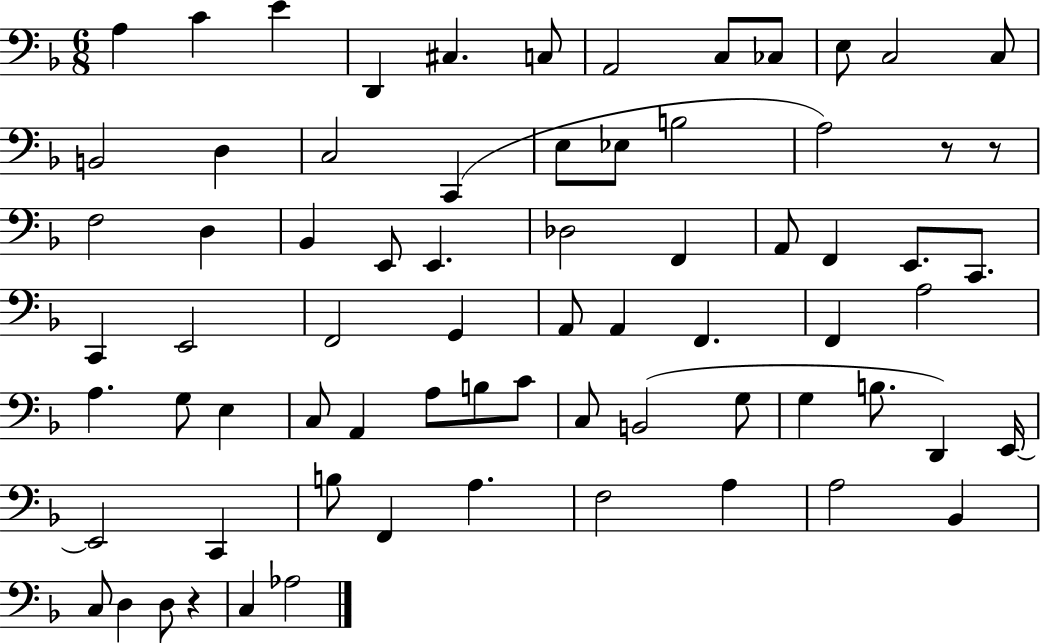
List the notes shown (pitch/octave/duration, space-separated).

A3/q C4/q E4/q D2/q C#3/q. C3/e A2/h C3/e Cb3/e E3/e C3/h C3/e B2/h D3/q C3/h C2/q E3/e Eb3/e B3/h A3/h R/e R/e F3/h D3/q Bb2/q E2/e E2/q. Db3/h F2/q A2/e F2/q E2/e. C2/e. C2/q E2/h F2/h G2/q A2/e A2/q F2/q. F2/q A3/h A3/q. G3/e E3/q C3/e A2/q A3/e B3/e C4/e C3/e B2/h G3/e G3/q B3/e. D2/q E2/s E2/h C2/q B3/e F2/q A3/q. F3/h A3/q A3/h Bb2/q C3/e D3/q D3/e R/q C3/q Ab3/h